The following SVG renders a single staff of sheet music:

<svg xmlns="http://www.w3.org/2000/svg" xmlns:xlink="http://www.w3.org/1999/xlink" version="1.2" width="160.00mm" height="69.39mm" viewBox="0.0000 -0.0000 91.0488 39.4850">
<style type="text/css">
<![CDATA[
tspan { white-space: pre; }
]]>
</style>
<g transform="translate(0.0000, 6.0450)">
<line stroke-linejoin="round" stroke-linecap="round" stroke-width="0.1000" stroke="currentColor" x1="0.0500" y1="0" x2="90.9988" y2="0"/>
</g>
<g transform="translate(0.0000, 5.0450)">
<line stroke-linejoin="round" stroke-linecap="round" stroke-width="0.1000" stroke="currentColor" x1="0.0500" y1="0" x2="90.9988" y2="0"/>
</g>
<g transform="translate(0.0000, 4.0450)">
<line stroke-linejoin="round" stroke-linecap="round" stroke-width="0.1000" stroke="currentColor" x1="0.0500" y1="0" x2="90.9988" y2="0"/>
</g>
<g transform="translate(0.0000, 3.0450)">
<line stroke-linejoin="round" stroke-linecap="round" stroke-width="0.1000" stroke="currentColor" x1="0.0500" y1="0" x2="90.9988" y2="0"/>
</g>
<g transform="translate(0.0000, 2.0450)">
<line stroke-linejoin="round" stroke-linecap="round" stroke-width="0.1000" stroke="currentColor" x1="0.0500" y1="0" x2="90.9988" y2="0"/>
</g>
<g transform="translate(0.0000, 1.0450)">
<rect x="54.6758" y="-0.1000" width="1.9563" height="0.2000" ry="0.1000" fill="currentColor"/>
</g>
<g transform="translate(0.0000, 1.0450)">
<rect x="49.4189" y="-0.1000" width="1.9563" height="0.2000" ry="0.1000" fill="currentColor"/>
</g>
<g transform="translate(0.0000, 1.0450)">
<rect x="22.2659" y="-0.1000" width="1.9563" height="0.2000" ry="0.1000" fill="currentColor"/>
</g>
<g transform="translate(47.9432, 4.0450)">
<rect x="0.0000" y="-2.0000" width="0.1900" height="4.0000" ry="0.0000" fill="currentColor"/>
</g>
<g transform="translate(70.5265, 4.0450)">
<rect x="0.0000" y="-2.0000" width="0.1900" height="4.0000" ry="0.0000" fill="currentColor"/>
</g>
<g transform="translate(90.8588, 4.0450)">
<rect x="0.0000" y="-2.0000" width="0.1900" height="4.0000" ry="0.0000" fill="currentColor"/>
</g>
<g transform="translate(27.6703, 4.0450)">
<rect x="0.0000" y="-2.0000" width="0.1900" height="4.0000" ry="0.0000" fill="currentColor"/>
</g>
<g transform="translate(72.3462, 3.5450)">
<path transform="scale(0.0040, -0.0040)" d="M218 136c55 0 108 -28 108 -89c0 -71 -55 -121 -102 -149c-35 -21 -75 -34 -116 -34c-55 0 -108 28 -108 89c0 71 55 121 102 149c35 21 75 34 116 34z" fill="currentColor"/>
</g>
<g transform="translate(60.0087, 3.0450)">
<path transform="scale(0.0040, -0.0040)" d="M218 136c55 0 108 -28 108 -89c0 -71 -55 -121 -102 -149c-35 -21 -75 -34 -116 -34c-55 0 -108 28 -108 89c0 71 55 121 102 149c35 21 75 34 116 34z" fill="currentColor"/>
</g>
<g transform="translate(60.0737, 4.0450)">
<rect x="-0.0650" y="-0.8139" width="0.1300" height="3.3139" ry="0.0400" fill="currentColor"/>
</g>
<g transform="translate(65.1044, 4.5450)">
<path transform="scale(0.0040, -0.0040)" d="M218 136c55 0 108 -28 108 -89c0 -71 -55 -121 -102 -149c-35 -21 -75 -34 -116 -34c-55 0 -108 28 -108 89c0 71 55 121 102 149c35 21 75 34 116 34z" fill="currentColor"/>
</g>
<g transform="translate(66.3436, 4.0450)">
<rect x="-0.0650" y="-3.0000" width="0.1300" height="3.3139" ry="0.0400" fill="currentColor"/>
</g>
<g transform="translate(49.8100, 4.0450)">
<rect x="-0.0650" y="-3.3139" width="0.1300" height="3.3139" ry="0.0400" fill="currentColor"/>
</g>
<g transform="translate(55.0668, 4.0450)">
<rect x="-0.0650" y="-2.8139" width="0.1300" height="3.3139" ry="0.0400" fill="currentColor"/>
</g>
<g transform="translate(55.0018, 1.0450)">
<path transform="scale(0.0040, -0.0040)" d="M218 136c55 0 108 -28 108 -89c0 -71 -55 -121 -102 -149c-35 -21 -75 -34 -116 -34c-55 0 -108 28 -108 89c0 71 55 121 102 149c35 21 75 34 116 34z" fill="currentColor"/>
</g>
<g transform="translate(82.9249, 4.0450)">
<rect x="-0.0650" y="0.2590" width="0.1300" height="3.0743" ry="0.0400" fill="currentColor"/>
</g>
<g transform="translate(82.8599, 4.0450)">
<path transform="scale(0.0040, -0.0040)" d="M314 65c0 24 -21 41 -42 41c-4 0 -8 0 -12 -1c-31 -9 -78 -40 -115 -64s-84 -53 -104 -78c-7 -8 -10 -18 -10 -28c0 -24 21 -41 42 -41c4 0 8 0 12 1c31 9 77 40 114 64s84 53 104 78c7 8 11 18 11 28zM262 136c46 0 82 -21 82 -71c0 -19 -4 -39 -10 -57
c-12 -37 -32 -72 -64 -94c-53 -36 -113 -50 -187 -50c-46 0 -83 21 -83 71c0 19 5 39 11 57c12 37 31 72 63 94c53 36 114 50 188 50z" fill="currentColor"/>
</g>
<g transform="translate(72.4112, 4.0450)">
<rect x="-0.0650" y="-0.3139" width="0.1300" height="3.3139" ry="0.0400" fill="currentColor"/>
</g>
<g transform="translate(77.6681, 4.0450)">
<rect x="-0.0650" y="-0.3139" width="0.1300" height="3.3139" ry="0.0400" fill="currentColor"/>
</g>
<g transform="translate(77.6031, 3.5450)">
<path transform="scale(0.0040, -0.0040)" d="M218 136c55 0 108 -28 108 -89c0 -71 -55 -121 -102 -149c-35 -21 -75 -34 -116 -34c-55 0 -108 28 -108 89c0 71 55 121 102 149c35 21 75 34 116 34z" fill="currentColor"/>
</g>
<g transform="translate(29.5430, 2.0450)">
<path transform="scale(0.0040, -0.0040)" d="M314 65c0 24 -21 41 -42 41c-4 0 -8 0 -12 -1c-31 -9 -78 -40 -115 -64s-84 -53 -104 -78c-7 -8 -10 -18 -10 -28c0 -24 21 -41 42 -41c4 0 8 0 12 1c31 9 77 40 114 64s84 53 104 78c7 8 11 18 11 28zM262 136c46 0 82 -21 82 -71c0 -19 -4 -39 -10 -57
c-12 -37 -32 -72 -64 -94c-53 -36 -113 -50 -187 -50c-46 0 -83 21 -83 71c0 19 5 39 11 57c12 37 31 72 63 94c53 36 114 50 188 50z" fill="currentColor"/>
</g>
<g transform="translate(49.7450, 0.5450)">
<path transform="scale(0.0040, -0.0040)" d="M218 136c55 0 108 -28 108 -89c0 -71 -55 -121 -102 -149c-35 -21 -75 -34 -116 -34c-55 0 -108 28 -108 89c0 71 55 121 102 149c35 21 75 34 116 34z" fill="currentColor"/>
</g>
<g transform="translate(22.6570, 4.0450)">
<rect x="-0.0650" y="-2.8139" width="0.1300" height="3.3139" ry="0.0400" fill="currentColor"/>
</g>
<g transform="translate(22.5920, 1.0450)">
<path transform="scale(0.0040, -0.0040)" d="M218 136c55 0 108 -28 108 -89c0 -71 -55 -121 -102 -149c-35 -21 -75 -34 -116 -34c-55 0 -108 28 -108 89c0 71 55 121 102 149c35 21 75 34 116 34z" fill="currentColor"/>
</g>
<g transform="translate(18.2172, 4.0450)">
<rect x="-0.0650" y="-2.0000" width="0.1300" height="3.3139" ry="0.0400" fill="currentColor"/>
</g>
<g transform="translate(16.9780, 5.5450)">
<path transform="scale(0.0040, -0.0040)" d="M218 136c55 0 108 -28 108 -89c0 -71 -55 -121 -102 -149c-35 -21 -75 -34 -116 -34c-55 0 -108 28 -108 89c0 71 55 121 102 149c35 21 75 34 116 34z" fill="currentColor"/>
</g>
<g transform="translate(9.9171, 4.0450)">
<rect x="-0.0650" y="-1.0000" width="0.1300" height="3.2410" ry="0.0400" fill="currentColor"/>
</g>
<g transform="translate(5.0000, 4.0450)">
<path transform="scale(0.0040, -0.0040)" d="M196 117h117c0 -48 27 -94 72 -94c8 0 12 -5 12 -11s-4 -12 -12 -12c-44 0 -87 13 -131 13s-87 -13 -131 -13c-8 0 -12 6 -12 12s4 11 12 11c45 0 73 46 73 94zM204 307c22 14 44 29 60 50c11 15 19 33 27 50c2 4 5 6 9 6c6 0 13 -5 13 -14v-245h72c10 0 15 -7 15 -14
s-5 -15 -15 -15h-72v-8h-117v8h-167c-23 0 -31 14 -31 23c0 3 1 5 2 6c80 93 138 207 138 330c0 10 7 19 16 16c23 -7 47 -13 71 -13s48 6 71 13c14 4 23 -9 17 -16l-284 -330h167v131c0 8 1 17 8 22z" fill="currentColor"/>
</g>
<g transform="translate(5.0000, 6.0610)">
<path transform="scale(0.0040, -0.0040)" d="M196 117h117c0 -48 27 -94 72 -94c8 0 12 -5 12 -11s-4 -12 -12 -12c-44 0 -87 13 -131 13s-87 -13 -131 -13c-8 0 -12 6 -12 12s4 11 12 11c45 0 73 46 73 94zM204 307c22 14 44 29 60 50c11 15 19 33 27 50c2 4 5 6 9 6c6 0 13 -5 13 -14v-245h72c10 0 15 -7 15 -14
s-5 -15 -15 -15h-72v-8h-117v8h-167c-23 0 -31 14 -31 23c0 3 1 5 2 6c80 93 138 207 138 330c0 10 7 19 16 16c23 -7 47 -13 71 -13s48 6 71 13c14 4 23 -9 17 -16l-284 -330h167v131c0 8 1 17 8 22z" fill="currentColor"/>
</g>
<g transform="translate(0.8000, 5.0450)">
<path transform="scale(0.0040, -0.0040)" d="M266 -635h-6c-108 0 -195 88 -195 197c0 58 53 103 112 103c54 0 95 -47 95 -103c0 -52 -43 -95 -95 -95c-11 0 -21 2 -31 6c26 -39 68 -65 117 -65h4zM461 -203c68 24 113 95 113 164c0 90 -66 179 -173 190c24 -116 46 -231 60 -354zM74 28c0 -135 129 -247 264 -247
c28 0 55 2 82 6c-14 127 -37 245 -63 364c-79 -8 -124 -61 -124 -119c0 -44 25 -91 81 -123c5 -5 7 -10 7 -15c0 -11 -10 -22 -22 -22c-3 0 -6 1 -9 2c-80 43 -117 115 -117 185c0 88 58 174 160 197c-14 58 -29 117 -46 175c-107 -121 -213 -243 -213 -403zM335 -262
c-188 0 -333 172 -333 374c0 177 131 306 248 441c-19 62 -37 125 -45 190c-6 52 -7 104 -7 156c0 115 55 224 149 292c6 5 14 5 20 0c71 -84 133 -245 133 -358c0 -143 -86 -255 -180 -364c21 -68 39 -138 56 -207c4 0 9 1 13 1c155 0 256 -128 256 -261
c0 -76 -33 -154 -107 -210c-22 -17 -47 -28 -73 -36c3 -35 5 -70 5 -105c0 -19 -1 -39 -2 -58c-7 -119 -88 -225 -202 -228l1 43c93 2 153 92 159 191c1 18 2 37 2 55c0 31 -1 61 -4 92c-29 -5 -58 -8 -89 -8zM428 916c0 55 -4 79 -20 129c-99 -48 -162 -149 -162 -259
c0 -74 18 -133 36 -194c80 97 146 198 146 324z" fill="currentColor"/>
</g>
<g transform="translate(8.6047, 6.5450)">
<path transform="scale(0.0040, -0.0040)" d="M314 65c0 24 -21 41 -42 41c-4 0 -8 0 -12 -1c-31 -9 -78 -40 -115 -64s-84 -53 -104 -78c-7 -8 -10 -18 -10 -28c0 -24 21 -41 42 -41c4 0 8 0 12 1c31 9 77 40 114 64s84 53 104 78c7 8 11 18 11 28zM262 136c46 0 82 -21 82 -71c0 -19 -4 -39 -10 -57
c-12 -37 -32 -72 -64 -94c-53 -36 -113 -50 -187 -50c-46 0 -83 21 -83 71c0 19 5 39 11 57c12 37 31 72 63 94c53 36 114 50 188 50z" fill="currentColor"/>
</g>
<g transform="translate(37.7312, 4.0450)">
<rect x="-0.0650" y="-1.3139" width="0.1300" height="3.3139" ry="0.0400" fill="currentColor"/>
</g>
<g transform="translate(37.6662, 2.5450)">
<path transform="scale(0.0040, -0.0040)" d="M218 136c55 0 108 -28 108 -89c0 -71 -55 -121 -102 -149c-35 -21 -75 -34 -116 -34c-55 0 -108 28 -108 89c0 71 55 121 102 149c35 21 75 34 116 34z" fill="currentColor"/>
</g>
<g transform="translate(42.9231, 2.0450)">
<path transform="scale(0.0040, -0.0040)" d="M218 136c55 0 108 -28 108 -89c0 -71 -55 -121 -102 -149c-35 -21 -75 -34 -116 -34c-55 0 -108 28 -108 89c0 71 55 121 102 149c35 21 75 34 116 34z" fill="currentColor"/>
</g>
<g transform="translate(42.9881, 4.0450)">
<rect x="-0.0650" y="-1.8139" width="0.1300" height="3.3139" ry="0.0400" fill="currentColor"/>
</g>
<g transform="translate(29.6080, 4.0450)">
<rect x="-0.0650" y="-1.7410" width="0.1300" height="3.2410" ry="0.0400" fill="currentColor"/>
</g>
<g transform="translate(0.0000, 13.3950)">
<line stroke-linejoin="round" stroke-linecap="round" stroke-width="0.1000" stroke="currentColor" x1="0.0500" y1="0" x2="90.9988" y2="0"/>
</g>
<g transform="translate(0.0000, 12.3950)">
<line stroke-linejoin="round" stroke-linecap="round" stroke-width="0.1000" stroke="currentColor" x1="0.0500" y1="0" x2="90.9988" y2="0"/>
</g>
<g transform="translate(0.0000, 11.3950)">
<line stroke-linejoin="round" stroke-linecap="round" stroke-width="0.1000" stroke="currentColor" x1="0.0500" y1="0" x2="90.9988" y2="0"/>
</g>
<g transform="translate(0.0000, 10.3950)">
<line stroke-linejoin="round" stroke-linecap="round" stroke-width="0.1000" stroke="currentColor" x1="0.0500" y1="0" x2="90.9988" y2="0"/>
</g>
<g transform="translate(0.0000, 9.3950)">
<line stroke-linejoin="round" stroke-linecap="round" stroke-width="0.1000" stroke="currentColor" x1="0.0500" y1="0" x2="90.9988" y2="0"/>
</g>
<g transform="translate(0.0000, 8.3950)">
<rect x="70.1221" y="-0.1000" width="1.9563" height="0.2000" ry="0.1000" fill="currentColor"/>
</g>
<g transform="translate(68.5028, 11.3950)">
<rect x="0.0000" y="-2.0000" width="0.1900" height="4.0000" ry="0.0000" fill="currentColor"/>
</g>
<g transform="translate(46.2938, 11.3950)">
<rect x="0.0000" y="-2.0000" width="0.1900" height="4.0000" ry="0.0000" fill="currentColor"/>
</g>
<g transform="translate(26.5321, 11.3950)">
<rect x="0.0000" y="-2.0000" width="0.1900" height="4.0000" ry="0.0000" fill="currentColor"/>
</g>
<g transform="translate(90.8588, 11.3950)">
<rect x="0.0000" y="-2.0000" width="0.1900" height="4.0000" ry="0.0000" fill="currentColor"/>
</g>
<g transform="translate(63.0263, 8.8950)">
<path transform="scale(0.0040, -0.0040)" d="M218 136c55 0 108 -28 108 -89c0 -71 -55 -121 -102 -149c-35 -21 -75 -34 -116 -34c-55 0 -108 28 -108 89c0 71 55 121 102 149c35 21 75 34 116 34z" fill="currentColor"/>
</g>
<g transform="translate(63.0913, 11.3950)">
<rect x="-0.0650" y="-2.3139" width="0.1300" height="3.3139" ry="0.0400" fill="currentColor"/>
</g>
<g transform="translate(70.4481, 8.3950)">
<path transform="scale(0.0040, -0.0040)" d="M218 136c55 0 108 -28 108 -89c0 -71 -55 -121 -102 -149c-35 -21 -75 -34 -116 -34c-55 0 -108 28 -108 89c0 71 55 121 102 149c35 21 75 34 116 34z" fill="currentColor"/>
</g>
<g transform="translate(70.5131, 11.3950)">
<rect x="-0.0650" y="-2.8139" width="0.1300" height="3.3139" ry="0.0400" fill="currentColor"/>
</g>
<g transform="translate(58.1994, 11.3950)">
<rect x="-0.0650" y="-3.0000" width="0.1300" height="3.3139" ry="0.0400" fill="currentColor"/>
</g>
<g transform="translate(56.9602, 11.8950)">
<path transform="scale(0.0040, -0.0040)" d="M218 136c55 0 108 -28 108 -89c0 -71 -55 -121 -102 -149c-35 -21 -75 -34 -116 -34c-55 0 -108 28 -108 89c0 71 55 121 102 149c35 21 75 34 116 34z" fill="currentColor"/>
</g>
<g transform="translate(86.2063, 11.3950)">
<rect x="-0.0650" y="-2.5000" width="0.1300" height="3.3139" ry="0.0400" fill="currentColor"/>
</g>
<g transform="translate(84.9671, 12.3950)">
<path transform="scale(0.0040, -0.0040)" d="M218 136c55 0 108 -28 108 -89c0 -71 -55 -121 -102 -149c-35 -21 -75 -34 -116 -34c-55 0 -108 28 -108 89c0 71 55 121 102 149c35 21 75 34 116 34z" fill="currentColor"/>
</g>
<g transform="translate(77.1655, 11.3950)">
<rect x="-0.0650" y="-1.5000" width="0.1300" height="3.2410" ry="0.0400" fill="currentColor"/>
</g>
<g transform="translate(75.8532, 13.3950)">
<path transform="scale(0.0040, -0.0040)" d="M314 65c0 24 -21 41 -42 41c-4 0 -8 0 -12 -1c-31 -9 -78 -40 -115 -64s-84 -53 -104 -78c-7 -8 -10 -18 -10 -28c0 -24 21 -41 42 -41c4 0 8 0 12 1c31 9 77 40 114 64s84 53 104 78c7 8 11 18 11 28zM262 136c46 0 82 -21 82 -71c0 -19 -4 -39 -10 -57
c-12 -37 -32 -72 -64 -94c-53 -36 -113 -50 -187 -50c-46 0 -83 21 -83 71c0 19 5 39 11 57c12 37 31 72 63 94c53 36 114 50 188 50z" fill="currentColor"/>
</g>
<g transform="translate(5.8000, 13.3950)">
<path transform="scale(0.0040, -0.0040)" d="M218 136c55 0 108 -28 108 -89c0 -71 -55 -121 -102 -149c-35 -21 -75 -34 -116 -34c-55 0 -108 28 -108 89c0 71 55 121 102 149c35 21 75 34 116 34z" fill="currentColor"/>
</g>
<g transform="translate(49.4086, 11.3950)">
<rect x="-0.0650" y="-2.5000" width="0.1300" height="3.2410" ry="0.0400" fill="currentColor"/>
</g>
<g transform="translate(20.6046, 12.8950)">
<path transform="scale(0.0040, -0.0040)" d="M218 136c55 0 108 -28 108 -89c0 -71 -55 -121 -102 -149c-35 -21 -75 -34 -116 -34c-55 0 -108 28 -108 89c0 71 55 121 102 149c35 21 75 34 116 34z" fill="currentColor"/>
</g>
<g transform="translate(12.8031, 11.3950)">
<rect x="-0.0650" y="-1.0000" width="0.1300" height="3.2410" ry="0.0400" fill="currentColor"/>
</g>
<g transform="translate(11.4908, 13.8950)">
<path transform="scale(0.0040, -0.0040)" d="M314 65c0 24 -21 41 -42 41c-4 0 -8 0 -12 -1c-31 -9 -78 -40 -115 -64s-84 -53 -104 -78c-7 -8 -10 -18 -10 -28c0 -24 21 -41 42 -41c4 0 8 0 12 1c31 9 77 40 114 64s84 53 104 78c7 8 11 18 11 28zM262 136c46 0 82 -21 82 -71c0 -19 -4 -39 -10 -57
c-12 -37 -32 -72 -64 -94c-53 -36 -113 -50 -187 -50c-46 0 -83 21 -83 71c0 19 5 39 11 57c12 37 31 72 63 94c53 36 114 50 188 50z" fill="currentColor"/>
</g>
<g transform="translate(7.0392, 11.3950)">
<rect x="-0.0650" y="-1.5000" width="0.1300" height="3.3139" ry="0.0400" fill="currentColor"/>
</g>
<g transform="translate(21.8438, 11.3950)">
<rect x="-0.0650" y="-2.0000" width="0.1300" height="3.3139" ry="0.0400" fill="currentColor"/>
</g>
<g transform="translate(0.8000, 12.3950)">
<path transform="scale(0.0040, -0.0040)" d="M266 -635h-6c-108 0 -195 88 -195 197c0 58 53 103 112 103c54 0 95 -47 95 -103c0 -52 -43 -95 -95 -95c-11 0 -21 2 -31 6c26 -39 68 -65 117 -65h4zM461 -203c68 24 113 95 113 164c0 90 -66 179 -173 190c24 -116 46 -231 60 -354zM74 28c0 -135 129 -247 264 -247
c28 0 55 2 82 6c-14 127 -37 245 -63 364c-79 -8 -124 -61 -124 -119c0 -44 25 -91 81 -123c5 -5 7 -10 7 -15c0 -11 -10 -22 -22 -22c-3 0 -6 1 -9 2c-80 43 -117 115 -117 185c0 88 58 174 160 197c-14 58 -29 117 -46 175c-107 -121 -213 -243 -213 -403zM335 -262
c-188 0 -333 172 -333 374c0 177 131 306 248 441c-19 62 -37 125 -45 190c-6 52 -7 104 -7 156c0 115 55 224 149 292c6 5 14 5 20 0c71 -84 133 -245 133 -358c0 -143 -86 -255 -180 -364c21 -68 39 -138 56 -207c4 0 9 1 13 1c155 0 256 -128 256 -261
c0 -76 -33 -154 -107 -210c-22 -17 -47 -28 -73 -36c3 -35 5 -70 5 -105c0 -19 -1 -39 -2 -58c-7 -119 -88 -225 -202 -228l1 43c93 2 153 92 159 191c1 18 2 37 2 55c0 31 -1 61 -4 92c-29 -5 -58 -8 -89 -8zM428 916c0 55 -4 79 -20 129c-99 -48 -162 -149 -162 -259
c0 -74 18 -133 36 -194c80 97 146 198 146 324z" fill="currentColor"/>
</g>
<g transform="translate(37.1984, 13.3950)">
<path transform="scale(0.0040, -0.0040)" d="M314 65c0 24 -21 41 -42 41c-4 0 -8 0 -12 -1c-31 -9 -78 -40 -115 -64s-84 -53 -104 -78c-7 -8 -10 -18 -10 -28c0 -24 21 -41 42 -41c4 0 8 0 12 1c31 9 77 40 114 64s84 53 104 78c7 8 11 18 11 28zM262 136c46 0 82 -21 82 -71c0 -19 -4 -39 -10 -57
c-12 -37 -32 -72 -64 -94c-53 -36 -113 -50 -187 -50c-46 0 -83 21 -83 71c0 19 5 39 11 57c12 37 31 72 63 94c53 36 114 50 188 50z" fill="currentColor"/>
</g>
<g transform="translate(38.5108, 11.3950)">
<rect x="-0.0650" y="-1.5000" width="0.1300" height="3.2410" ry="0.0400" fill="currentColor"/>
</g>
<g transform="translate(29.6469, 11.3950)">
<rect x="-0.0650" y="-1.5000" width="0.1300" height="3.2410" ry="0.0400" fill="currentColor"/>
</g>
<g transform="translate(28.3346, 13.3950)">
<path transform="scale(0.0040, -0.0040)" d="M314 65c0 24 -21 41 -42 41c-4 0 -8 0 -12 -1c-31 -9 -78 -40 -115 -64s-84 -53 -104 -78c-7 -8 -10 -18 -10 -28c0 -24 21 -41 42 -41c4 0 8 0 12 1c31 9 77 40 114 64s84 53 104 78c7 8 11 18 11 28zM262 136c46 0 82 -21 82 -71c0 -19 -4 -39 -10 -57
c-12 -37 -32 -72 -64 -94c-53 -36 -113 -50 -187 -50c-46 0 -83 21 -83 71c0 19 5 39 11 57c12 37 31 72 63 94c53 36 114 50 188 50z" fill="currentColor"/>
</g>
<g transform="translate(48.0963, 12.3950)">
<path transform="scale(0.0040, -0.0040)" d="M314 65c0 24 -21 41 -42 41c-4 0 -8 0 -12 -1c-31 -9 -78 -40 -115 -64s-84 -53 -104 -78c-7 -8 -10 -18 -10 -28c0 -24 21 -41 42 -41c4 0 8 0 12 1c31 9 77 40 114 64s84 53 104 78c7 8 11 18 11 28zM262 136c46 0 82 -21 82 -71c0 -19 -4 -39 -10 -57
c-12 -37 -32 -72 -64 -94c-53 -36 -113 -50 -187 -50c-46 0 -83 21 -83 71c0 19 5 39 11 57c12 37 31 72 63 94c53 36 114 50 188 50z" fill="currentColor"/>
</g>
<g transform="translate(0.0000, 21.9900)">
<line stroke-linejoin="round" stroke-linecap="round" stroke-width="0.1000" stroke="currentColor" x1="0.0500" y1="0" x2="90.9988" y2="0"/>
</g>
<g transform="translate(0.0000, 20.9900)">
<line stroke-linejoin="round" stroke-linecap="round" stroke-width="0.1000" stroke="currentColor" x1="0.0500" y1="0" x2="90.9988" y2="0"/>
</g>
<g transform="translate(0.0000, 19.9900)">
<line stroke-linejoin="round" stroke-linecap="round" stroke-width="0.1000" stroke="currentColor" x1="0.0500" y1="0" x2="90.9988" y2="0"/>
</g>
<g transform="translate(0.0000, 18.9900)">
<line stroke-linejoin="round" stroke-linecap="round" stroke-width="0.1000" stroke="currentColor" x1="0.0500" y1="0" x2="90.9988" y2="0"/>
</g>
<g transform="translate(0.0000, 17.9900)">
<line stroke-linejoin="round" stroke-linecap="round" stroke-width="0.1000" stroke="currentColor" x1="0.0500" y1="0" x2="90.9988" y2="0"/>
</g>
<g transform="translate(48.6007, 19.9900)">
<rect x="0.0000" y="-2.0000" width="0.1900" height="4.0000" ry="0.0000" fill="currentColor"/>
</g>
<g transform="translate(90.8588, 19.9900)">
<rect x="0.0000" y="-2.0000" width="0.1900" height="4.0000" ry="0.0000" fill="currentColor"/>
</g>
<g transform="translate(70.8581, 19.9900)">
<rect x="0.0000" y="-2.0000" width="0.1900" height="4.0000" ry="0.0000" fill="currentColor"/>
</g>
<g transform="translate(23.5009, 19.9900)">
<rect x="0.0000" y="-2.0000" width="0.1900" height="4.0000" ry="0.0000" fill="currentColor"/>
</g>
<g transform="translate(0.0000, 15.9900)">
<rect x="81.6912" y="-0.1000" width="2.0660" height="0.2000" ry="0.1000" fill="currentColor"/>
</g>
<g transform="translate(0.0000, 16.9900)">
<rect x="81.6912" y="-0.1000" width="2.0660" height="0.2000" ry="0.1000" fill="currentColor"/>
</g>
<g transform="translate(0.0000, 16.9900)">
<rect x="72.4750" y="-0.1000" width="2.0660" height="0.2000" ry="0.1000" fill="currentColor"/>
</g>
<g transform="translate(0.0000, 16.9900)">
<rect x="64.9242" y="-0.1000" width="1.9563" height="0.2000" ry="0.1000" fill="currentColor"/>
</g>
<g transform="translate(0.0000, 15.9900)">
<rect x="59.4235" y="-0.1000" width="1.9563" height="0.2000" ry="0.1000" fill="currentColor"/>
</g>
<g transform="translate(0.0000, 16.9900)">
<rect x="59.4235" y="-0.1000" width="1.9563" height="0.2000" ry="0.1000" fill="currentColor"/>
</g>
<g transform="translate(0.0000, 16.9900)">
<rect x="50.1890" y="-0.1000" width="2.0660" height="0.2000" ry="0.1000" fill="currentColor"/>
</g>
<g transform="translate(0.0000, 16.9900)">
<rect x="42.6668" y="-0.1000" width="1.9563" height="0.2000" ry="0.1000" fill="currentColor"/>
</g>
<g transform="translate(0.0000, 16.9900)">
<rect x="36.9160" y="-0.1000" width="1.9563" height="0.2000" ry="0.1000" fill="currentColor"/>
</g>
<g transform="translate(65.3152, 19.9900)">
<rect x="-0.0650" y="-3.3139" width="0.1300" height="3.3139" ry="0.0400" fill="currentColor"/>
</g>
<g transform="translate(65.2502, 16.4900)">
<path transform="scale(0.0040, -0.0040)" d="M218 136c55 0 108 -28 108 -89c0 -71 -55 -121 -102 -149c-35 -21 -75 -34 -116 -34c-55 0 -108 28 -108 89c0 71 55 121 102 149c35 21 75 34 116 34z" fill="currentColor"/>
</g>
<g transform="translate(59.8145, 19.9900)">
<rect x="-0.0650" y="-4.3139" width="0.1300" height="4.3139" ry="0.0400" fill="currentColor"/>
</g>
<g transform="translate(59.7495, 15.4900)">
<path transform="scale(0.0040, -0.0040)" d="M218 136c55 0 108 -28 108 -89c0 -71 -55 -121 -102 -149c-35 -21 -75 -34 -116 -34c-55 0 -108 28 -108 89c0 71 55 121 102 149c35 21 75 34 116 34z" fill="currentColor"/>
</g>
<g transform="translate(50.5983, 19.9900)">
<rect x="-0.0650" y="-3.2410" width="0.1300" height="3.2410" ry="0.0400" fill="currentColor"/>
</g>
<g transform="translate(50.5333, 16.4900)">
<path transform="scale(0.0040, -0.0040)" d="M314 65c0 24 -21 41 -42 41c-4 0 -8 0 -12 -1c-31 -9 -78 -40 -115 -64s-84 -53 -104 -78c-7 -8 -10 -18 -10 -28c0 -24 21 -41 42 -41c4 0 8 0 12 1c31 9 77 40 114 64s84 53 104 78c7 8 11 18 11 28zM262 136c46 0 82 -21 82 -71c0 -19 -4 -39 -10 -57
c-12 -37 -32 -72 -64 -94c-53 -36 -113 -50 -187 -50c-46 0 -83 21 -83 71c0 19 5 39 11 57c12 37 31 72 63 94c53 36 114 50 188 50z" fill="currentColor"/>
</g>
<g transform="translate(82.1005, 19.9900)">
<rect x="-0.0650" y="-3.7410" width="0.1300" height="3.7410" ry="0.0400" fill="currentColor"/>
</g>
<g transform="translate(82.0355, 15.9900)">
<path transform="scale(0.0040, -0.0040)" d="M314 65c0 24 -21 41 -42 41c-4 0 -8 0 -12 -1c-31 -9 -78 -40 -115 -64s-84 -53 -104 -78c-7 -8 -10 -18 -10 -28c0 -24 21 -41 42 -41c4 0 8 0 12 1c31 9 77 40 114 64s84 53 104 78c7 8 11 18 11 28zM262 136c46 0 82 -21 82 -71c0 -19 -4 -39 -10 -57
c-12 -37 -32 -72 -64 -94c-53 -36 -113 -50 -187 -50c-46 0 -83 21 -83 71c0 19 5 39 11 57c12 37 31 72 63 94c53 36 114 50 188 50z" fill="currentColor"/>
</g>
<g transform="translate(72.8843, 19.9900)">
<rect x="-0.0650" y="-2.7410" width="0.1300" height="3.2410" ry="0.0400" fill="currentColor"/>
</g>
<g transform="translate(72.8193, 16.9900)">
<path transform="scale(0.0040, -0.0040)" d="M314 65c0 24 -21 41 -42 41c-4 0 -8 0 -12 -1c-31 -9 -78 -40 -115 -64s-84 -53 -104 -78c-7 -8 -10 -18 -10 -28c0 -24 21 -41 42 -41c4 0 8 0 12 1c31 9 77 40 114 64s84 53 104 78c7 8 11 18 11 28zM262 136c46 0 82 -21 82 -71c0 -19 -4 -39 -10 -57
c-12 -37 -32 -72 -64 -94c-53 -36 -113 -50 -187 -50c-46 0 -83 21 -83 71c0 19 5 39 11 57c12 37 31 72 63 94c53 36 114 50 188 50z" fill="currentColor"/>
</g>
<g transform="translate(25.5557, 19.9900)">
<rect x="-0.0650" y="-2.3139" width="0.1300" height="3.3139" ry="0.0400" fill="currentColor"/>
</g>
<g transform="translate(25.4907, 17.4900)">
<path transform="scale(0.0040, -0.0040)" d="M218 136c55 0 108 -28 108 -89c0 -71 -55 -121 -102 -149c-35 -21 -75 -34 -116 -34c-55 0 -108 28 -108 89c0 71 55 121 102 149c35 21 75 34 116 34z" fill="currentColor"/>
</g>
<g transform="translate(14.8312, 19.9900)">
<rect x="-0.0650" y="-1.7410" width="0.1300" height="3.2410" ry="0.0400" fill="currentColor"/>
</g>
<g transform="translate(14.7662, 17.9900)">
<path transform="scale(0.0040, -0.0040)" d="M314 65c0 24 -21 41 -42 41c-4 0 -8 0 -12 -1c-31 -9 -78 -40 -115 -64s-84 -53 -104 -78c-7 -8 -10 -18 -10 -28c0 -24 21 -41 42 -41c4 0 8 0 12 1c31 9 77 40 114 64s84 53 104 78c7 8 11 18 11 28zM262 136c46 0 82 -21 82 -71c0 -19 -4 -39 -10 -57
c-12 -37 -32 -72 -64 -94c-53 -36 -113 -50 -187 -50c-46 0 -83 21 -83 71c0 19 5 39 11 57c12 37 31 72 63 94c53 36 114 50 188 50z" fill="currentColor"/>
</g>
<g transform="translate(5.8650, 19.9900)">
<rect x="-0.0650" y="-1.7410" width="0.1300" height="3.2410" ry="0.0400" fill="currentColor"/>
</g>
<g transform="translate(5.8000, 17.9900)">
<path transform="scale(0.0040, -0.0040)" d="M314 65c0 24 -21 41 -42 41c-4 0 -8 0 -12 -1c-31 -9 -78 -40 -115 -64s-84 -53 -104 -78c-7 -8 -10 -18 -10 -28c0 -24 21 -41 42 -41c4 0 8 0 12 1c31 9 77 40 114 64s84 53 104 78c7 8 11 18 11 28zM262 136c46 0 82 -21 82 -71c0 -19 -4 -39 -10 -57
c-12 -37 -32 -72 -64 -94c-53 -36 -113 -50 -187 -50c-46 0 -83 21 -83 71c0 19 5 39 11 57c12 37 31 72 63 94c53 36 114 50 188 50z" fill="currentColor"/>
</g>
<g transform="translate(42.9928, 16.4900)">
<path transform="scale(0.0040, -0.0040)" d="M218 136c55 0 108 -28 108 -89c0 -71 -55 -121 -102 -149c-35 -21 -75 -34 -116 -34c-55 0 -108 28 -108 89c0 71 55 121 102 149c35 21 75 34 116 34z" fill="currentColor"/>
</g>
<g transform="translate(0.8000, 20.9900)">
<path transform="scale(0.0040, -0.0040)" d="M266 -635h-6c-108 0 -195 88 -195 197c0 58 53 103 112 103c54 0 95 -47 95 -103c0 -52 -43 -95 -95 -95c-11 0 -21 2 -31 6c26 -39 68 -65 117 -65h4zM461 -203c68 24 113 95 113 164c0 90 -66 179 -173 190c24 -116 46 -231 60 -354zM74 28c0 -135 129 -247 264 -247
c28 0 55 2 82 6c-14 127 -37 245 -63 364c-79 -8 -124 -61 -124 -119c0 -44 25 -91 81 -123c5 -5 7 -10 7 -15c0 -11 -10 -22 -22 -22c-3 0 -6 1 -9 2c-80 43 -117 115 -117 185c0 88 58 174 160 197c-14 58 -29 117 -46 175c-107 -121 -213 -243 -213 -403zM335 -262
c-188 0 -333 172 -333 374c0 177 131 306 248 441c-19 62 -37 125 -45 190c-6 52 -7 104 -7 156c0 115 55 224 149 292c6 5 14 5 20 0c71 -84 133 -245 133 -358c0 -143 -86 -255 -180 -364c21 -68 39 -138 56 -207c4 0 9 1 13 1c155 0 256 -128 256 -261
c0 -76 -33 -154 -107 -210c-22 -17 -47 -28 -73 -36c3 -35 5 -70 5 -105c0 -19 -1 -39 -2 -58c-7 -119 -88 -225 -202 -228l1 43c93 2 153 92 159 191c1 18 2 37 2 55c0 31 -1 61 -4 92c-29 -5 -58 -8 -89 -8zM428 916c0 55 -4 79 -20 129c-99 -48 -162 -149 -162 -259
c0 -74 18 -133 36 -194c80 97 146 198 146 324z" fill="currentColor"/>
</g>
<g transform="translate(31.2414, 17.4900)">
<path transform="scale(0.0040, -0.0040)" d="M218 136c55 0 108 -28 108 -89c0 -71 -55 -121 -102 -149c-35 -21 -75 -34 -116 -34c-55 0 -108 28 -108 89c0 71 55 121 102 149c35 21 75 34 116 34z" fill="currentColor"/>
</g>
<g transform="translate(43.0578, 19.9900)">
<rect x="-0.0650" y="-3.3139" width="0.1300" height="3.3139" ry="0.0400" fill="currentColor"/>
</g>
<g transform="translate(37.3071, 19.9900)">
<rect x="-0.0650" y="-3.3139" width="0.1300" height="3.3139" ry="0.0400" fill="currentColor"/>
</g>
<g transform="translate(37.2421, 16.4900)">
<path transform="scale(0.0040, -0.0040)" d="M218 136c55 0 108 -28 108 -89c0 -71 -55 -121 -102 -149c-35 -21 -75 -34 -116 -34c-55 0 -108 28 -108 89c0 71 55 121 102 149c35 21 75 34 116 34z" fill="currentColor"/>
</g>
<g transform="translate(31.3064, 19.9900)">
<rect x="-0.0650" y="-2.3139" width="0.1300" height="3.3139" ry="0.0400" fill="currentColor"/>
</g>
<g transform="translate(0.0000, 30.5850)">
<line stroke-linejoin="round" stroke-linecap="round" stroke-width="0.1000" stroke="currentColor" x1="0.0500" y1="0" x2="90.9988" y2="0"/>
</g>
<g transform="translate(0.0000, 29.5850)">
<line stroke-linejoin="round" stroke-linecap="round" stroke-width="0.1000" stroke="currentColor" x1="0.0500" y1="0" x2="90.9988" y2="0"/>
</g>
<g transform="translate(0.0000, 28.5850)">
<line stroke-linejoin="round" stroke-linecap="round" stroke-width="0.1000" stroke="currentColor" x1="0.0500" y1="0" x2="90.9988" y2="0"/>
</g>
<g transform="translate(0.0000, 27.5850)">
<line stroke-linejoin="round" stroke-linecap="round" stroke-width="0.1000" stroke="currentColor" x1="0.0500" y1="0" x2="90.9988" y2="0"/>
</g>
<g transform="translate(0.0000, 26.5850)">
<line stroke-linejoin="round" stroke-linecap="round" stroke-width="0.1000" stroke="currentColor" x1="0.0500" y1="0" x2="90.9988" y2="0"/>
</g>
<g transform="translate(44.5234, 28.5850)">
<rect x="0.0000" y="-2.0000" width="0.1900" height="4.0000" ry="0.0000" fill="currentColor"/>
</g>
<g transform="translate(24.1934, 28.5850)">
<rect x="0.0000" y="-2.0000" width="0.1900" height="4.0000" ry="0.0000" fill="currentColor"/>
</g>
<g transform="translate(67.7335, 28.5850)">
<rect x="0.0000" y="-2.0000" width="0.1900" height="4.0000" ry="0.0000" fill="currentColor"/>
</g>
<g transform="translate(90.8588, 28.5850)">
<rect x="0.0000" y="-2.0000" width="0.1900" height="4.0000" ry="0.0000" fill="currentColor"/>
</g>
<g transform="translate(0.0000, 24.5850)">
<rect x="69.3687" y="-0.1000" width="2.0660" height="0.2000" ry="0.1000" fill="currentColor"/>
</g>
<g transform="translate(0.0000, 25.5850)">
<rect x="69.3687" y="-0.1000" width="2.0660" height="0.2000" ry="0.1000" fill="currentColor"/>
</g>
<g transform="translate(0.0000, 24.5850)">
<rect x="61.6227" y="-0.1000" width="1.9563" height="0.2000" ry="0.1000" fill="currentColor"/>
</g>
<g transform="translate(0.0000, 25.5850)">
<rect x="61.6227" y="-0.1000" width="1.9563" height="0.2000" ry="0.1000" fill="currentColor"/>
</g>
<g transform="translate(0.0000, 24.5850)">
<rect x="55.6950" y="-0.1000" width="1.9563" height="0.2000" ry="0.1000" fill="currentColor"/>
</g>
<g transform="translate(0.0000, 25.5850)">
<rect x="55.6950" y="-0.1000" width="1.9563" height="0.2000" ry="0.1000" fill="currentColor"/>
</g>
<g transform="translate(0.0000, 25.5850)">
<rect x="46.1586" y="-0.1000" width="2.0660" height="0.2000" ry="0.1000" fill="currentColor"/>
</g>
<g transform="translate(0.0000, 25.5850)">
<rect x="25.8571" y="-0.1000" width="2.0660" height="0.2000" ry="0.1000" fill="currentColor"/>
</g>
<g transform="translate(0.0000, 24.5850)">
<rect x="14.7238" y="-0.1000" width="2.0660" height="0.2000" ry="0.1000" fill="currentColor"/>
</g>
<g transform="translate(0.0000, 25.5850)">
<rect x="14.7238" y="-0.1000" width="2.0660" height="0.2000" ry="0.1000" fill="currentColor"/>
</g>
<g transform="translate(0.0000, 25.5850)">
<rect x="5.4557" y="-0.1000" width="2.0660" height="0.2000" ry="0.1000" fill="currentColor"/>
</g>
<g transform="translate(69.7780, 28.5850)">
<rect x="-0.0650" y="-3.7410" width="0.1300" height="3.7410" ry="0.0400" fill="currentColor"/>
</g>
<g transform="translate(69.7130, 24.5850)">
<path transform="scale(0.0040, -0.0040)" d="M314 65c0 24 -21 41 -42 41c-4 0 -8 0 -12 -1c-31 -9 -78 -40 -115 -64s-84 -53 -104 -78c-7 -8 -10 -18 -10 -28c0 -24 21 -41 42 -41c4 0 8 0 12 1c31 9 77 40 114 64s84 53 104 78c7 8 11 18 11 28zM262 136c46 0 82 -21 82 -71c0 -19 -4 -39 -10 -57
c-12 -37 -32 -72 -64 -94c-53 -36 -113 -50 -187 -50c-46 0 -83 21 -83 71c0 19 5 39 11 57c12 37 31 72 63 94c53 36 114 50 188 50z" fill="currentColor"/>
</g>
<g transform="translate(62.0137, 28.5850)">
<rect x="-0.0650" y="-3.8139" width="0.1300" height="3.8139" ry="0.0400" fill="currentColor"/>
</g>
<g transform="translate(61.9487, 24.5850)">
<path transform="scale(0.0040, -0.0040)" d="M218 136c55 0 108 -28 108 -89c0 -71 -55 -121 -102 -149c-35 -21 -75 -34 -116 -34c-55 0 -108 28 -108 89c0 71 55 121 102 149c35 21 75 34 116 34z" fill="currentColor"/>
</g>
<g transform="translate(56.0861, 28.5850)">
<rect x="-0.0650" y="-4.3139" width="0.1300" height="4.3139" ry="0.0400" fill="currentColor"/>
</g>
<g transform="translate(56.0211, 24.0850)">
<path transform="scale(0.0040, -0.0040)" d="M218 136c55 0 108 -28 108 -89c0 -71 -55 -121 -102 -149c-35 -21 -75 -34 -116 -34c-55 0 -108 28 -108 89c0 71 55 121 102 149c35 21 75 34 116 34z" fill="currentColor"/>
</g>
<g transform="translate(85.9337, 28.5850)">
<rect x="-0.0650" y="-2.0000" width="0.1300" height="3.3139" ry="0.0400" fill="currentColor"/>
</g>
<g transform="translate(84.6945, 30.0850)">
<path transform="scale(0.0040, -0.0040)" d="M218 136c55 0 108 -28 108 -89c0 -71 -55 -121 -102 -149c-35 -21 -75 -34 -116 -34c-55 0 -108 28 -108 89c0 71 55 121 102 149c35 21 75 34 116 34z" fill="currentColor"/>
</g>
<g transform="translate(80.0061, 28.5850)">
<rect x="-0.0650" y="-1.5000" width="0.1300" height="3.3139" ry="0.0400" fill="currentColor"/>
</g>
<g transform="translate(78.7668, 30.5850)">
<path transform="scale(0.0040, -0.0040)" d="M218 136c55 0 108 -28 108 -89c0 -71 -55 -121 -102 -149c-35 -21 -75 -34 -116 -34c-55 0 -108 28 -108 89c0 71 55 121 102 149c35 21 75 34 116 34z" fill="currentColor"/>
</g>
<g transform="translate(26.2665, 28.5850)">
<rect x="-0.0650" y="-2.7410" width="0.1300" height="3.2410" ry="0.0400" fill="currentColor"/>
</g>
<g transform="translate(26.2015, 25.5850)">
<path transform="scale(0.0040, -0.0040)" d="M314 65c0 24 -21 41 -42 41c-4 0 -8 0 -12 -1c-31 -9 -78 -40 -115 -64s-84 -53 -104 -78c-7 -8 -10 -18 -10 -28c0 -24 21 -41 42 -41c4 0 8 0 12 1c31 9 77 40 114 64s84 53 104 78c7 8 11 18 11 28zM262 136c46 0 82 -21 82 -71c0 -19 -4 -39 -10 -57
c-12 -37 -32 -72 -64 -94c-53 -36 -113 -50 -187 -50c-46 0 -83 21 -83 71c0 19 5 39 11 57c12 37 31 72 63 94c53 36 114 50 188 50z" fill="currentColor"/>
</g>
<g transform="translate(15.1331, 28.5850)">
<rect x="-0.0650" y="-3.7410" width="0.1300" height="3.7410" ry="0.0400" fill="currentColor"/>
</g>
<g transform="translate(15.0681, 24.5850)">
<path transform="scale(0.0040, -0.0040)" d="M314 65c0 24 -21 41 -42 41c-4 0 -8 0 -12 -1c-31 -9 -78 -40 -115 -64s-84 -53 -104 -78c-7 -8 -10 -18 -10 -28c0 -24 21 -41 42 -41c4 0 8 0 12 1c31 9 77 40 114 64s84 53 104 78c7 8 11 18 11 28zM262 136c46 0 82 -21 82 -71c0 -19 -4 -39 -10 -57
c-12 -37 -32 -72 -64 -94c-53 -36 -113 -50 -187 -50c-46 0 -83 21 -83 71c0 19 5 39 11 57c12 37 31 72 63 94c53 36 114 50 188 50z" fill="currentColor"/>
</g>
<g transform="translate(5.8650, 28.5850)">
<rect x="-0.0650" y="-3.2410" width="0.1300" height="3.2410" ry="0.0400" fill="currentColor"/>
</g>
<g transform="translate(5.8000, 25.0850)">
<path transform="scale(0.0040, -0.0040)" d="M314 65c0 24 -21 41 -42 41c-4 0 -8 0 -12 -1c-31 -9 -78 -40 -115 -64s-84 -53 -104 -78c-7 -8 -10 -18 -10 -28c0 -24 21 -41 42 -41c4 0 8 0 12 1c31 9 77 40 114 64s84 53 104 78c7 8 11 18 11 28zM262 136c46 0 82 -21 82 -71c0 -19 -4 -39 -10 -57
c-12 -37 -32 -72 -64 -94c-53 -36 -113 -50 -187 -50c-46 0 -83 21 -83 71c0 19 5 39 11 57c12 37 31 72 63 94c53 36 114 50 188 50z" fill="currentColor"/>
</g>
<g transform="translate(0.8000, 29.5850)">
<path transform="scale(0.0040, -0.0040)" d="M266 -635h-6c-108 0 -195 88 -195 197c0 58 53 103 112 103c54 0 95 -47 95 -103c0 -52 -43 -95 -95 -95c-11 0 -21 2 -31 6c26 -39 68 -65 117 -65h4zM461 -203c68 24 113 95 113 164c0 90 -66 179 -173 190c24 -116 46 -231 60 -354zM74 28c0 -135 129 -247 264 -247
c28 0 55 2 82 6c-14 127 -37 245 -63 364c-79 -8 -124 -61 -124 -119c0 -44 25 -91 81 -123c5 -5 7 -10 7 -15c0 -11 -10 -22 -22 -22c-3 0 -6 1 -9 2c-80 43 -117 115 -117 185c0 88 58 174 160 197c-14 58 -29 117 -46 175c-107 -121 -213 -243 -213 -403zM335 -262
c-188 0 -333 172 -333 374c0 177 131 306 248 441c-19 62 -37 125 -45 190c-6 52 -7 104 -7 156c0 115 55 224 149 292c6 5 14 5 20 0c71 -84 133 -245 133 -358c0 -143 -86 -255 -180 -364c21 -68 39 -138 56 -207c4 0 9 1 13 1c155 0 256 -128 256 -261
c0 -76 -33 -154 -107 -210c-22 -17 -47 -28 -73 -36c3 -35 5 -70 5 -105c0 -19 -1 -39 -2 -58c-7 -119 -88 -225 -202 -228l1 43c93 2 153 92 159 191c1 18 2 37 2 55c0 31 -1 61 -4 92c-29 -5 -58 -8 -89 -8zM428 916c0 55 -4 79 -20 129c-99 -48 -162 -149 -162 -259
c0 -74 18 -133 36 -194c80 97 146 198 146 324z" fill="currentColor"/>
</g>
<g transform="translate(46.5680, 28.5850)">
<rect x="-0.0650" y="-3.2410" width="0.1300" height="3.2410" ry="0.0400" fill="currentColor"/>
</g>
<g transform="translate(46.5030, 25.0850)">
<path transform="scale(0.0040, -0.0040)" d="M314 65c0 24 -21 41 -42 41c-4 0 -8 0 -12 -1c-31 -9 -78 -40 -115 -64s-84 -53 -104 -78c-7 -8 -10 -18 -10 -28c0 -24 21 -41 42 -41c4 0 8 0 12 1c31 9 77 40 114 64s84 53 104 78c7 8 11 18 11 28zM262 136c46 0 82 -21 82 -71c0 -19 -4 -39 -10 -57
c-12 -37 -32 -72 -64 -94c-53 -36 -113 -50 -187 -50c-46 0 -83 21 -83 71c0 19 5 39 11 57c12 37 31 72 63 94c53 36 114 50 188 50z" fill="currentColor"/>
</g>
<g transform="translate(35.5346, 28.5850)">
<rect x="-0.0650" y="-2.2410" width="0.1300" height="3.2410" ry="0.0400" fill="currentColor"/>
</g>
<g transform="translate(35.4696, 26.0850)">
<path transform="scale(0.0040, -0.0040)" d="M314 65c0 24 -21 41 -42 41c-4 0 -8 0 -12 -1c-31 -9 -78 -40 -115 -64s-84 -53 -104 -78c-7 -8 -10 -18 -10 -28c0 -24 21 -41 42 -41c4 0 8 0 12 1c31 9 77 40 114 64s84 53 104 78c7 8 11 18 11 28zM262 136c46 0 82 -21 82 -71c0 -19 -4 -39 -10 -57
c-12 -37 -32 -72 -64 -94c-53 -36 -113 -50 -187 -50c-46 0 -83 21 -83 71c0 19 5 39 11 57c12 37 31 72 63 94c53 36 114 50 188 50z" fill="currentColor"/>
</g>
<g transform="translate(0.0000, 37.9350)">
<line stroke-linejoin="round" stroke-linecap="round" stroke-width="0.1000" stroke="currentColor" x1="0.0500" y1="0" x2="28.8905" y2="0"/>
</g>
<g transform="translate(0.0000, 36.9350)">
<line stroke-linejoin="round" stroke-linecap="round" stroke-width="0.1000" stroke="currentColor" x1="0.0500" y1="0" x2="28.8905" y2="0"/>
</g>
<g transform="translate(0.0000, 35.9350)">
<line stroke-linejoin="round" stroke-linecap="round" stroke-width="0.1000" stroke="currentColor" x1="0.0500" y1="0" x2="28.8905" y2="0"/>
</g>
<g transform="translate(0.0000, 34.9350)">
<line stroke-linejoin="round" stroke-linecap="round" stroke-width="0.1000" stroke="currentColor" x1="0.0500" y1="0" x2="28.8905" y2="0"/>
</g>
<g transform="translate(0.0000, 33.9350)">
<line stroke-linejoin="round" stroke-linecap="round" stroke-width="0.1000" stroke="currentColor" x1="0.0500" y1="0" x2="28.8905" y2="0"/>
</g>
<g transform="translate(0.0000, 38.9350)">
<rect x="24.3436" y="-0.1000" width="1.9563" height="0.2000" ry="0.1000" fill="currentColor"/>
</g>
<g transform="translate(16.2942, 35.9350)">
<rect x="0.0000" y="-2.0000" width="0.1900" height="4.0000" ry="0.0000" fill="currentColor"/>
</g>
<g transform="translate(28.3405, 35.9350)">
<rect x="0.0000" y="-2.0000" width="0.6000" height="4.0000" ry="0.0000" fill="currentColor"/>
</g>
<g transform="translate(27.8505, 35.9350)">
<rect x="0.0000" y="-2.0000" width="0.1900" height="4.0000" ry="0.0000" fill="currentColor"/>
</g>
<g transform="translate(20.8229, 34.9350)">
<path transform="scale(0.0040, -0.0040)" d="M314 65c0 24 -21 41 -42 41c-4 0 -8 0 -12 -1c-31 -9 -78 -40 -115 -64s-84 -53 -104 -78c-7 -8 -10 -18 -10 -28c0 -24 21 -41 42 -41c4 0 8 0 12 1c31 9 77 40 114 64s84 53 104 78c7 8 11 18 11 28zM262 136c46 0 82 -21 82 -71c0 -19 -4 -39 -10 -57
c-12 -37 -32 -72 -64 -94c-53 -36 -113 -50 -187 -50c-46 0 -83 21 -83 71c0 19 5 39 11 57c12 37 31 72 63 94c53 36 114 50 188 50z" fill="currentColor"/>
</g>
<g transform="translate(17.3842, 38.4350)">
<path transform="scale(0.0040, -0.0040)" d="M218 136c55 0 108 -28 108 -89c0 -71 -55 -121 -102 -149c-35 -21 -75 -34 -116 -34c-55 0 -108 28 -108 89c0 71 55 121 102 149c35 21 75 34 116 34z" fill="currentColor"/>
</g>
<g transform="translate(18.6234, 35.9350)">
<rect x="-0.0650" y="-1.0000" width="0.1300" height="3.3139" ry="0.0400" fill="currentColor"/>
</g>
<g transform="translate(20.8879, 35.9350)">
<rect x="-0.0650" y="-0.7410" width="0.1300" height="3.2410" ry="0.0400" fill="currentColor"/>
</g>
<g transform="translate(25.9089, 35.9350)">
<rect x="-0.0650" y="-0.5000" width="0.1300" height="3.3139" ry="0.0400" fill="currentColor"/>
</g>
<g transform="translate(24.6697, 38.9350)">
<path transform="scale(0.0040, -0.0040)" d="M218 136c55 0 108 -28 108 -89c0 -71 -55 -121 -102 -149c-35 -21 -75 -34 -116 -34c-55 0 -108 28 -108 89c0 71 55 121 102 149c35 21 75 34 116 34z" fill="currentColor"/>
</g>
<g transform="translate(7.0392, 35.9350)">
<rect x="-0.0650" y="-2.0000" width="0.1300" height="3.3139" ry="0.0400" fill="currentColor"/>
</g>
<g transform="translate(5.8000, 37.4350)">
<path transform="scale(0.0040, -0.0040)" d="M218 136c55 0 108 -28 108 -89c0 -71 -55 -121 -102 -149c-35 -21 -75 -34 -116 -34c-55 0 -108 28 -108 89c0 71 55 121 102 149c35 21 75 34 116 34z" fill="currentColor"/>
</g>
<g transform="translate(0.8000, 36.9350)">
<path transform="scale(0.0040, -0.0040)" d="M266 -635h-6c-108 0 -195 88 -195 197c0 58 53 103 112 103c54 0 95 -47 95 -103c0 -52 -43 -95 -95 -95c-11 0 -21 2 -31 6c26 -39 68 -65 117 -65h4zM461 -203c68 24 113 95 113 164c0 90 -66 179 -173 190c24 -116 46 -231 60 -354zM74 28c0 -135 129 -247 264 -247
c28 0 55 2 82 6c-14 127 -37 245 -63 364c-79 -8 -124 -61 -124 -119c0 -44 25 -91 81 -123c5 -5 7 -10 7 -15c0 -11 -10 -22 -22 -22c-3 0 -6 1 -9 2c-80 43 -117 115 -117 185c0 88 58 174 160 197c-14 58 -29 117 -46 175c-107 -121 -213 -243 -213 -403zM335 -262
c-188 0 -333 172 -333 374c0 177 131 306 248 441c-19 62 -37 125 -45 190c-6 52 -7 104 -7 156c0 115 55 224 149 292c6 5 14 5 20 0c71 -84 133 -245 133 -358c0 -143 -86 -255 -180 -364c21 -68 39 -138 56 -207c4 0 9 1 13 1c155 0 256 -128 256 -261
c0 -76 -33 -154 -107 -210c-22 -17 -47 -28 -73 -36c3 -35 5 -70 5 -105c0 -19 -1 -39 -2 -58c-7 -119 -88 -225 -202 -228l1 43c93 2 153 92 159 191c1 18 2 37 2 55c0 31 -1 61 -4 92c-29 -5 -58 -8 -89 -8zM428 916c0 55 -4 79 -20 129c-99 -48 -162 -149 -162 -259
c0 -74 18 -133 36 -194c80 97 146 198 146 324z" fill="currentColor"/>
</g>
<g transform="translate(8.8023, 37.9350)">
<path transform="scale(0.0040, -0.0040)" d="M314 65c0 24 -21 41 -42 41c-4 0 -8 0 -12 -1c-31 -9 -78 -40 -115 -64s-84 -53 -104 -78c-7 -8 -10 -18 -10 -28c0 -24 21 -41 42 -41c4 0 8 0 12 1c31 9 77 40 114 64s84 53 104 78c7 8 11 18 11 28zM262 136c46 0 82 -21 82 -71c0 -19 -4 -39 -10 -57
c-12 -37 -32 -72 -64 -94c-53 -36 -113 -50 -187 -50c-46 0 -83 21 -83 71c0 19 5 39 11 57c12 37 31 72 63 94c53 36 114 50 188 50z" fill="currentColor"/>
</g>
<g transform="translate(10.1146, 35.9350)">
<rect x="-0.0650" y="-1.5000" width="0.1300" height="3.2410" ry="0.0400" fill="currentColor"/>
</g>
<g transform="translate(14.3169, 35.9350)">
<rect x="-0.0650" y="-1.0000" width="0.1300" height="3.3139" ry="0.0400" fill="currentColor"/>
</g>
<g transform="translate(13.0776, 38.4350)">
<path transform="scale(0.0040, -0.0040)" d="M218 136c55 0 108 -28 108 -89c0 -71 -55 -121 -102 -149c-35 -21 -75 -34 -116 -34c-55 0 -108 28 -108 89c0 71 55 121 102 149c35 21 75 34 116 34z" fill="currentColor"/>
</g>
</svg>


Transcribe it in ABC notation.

X:1
T:
M:4/4
L:1/8
K:C
D4 F2 a2 | f4 e2 f2 | b2 a2 d2 A2 | c2 c2 B4 |
E2 D4 F2 | E4 E4 | G4 A2 g2 | a2 E4 G2 |
f4 f4 | g2 g2 b2 b2 | b4 d'2 b2 | a4 c'4 |
b4 c'4 | a4 g4 | b4 d'2 c'2 | c'4 E2 F2 |
F2 E4 D2 | D2 d4 C2 |]